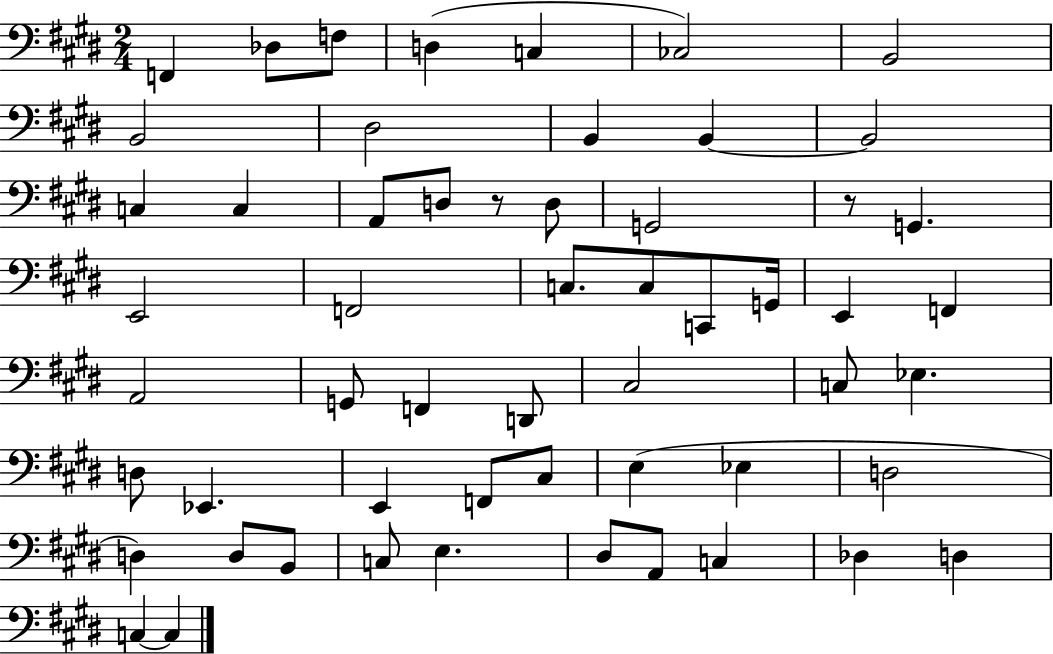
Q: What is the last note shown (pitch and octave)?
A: C3